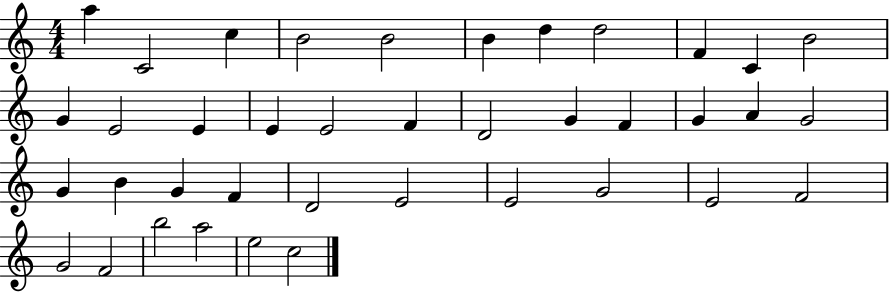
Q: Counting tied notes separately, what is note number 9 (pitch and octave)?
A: F4